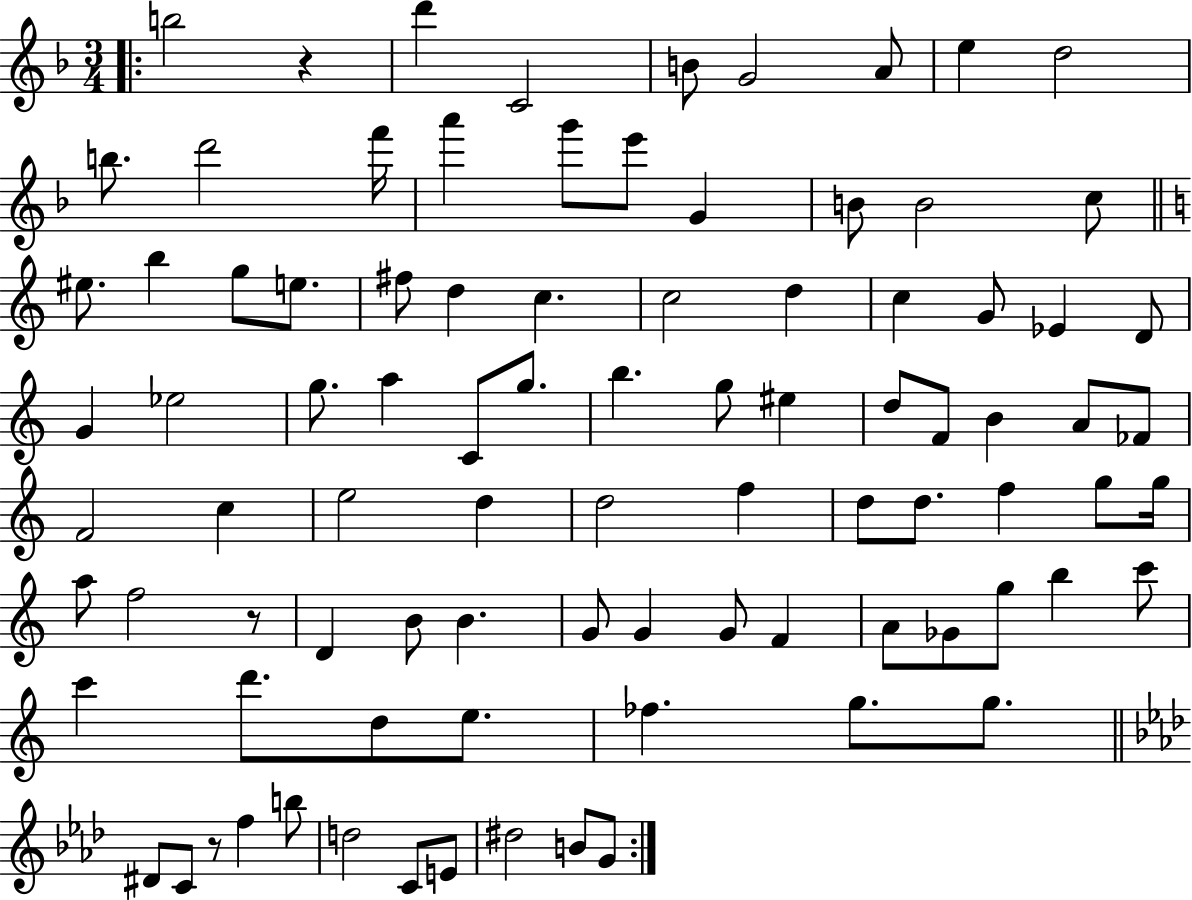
{
  \clef treble
  \numericTimeSignature
  \time 3/4
  \key f \major
  \repeat volta 2 { \bar ".|:" b''2 r4 | d'''4 c'2 | b'8 g'2 a'8 | e''4 d''2 | \break b''8. d'''2 f'''16 | a'''4 g'''8 e'''8 g'4 | b'8 b'2 c''8 | \bar "||" \break \key c \major eis''8. b''4 g''8 e''8. | fis''8 d''4 c''4. | c''2 d''4 | c''4 g'8 ees'4 d'8 | \break g'4 ees''2 | g''8. a''4 c'8 g''8. | b''4. g''8 eis''4 | d''8 f'8 b'4 a'8 fes'8 | \break f'2 c''4 | e''2 d''4 | d''2 f''4 | d''8 d''8. f''4 g''8 g''16 | \break a''8 f''2 r8 | d'4 b'8 b'4. | g'8 g'4 g'8 f'4 | a'8 ges'8 g''8 b''4 c'''8 | \break c'''4 d'''8. d''8 e''8. | fes''4. g''8. g''8. | \bar "||" \break \key f \minor dis'8 c'8 r8 f''4 b''8 | d''2 c'8 e'8 | dis''2 b'8 g'8 | }
}